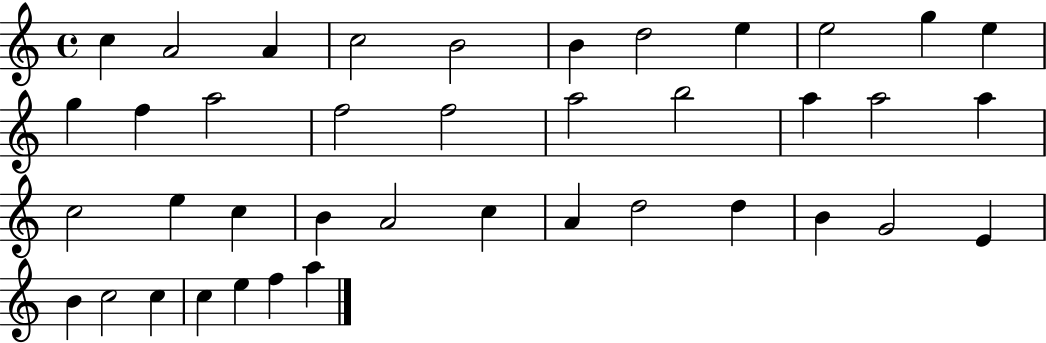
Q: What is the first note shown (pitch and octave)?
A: C5